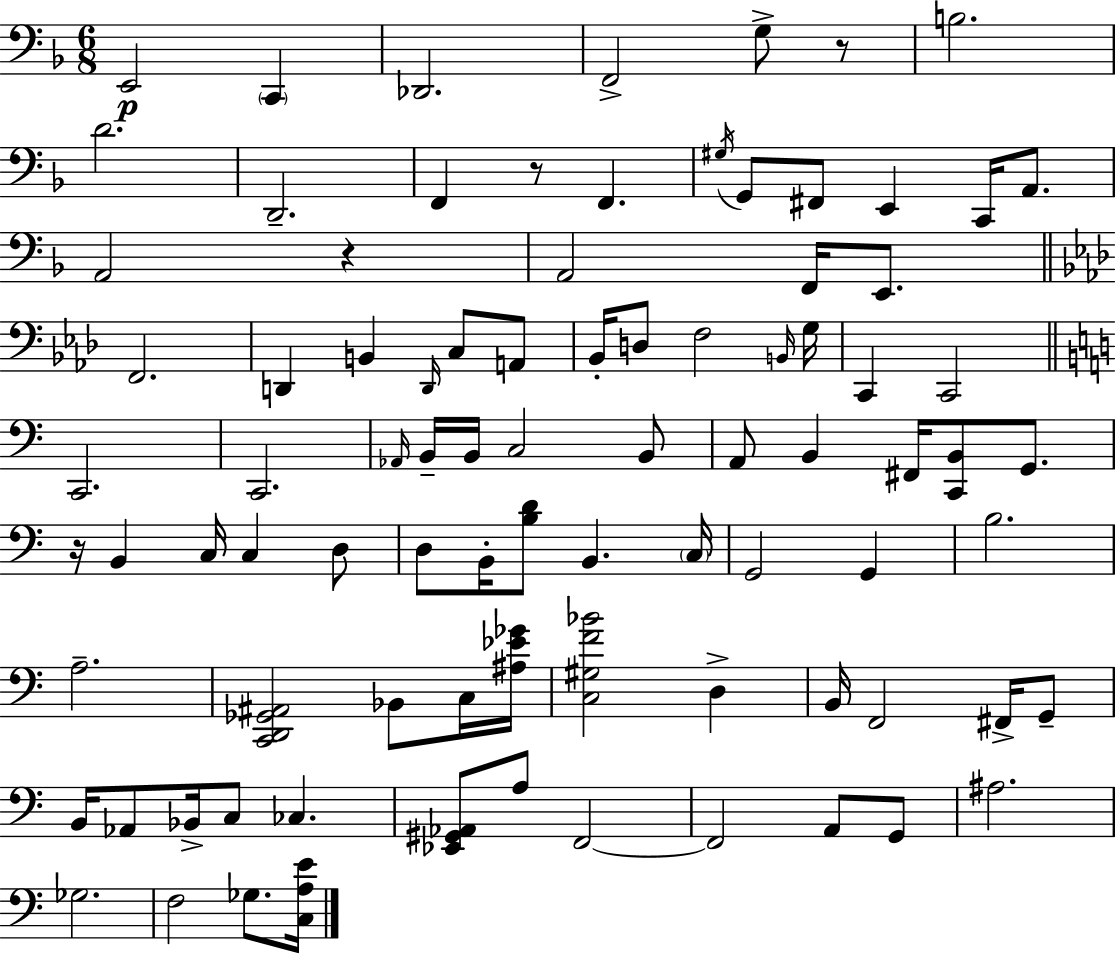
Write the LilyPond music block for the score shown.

{
  \clef bass
  \numericTimeSignature
  \time 6/8
  \key d \minor
  e,2\p \parenthesize c,4 | des,2. | f,2-> g8-> r8 | b2. | \break d'2. | d,2.-- | f,4 r8 f,4. | \acciaccatura { gis16 } g,8 fis,8 e,4 c,16 a,8. | \break a,2 r4 | a,2 f,16 e,8. | \bar "||" \break \key f \minor f,2. | d,4 b,4 \grace { d,16 } c8 a,8 | bes,16-. d8 f2 \grace { b,16 } g16 | c,4 c,2 | \break \bar "||" \break \key c \major c,2. | c,2. | \grace { aes,16 } b,16-- b,16 c2 b,8 | a,8 b,4 fis,16 <c, b,>8 g,8. | \break r16 b,4 c16 c4 d8 | d8 b,16-. <b d'>8 b,4. \parenthesize c16 | g,2 g,4 | b2. | \break a2.-- | <c, d, ges, ais,>2 bes,8 c16 <ais ees' ges'>16 | <c gis f' bes'>2 d4-> | b,16 f,2 fis,16-> g,8-- | \break b,16 aes,8 bes,16-> c8 ces4. | <ees, gis, aes,>8 a8 f,2~ | f,2 a,8 g,8 | ais2. | \break ges2. | f2 ges8. <c a e'>16 | \bar "|."
}